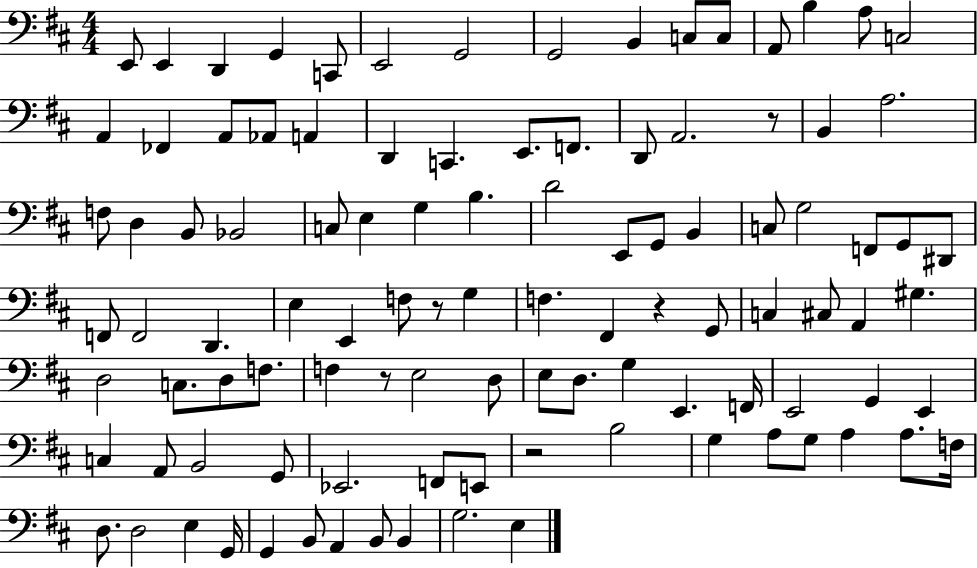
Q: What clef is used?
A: bass